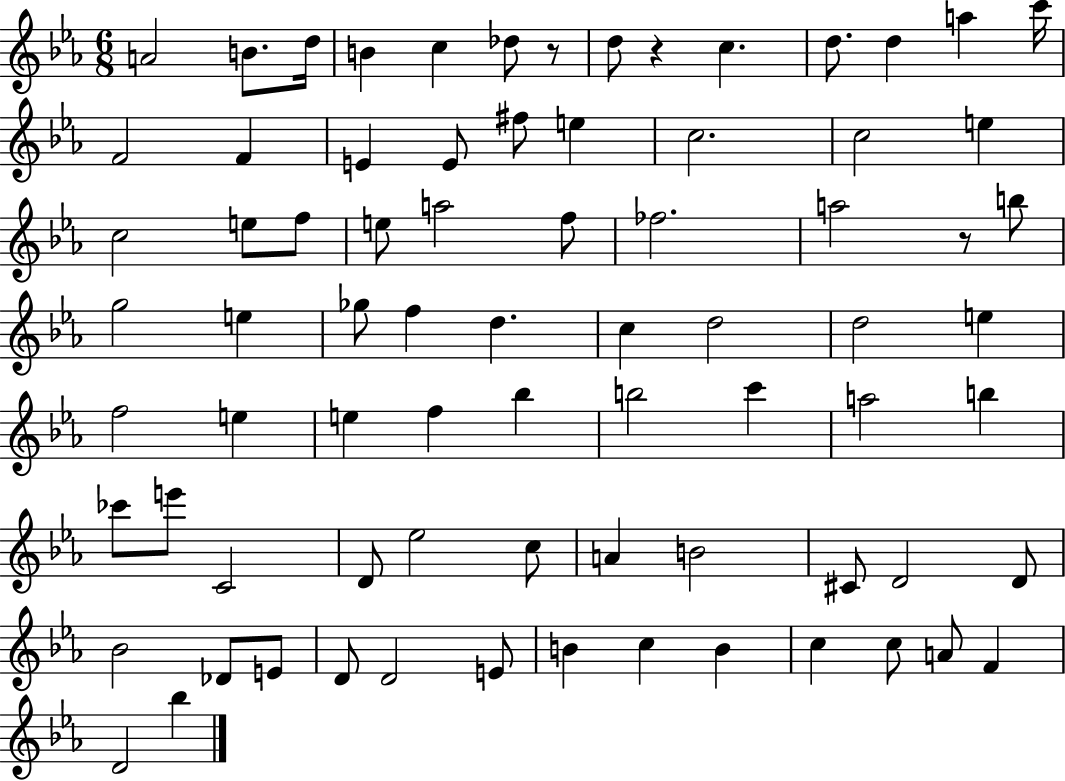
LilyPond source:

{
  \clef treble
  \numericTimeSignature
  \time 6/8
  \key ees \major
  a'2 b'8. d''16 | b'4 c''4 des''8 r8 | d''8 r4 c''4. | d''8. d''4 a''4 c'''16 | \break f'2 f'4 | e'4 e'8 fis''8 e''4 | c''2. | c''2 e''4 | \break c''2 e''8 f''8 | e''8 a''2 f''8 | fes''2. | a''2 r8 b''8 | \break g''2 e''4 | ges''8 f''4 d''4. | c''4 d''2 | d''2 e''4 | \break f''2 e''4 | e''4 f''4 bes''4 | b''2 c'''4 | a''2 b''4 | \break ces'''8 e'''8 c'2 | d'8 ees''2 c''8 | a'4 b'2 | cis'8 d'2 d'8 | \break bes'2 des'8 e'8 | d'8 d'2 e'8 | b'4 c''4 b'4 | c''4 c''8 a'8 f'4 | \break d'2 bes''4 | \bar "|."
}